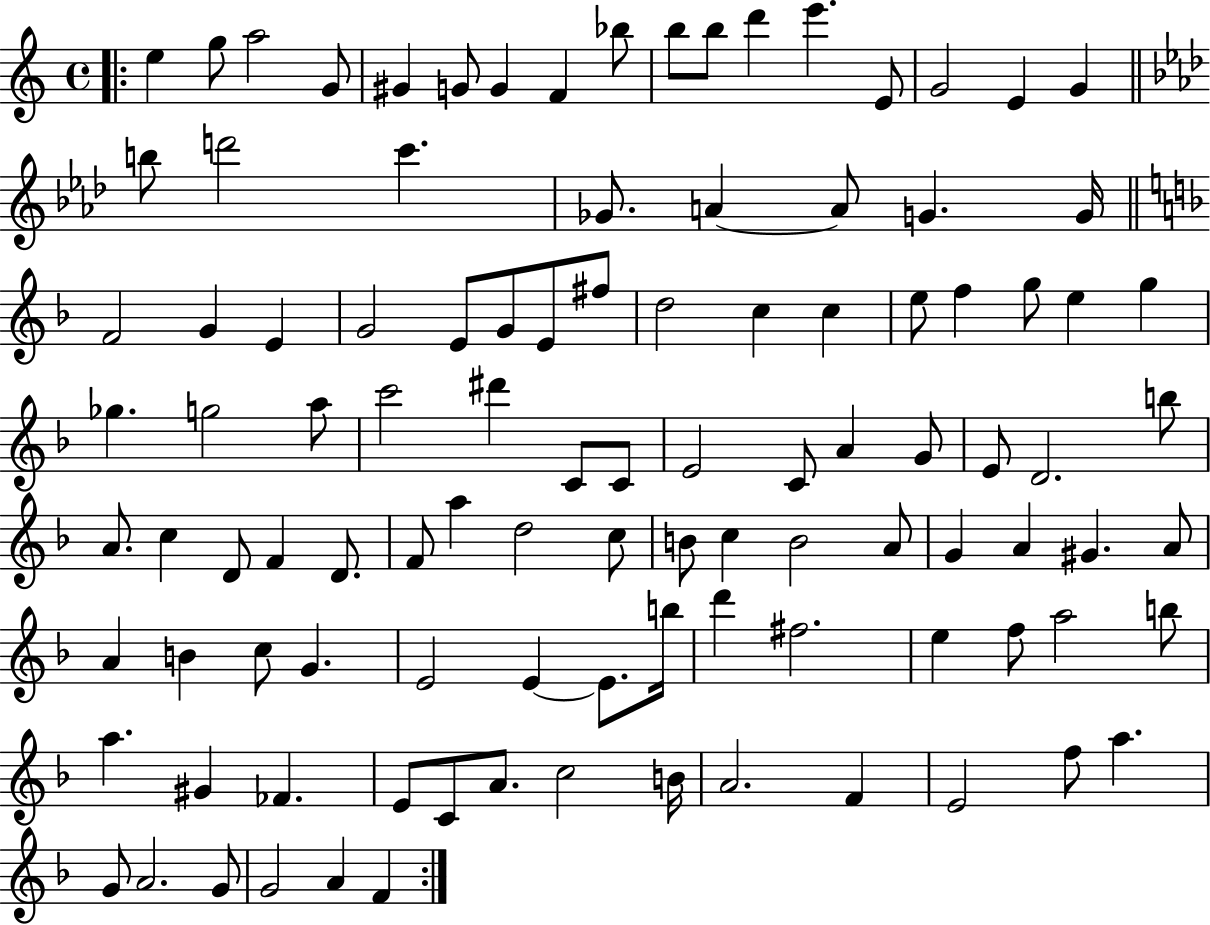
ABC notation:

X:1
T:
M:C
L:1/8
K:C
|: e2 g a4 G | ^G2 =G =G2 F2 _b | b b d'2 e'3 E | G4 E2 G2 ||
K:Ab
=b =d'4 c'3 | _G3/2 =A2- =A =G3 =G/2 ||
K:Dm
F4 G2 E2 | G4 E G E ^f | d4 c2 c2 | e f2 g e2 g2 |
_g3 =g4 a | c'4 ^d'2 C C | E4 C A2 G | E D6 =b |
A3/2 c2 D F2 D3/2 | F a2 d4 c | =B c2 =B4 A | G2 A2 ^G3 A |
A2 =B2 c G3 | E4 E2- E3/2 =b/2 | d'2 ^f6 | e2 f a4 =b |
a3 ^G2 _F3 | E C A3/2 c4 =B/2 | A6 F2 | E4 f a3 |
G A6 G | G4 A2 F2 :|